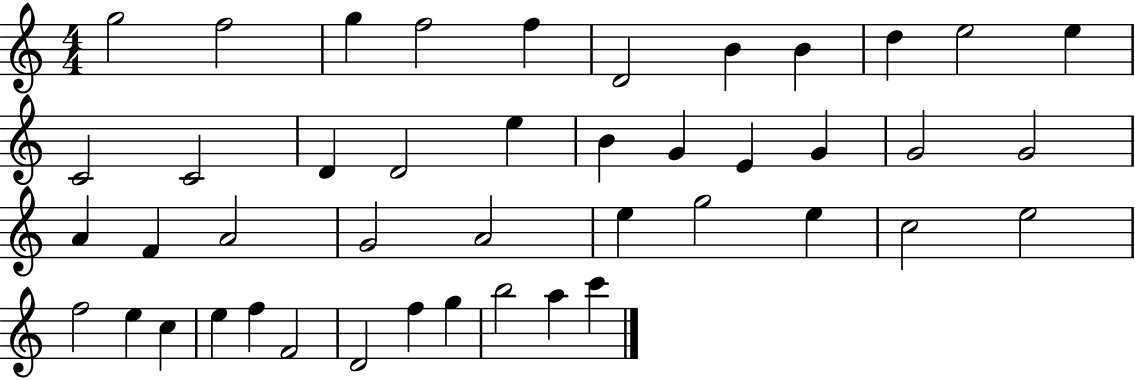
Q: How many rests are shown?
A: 0